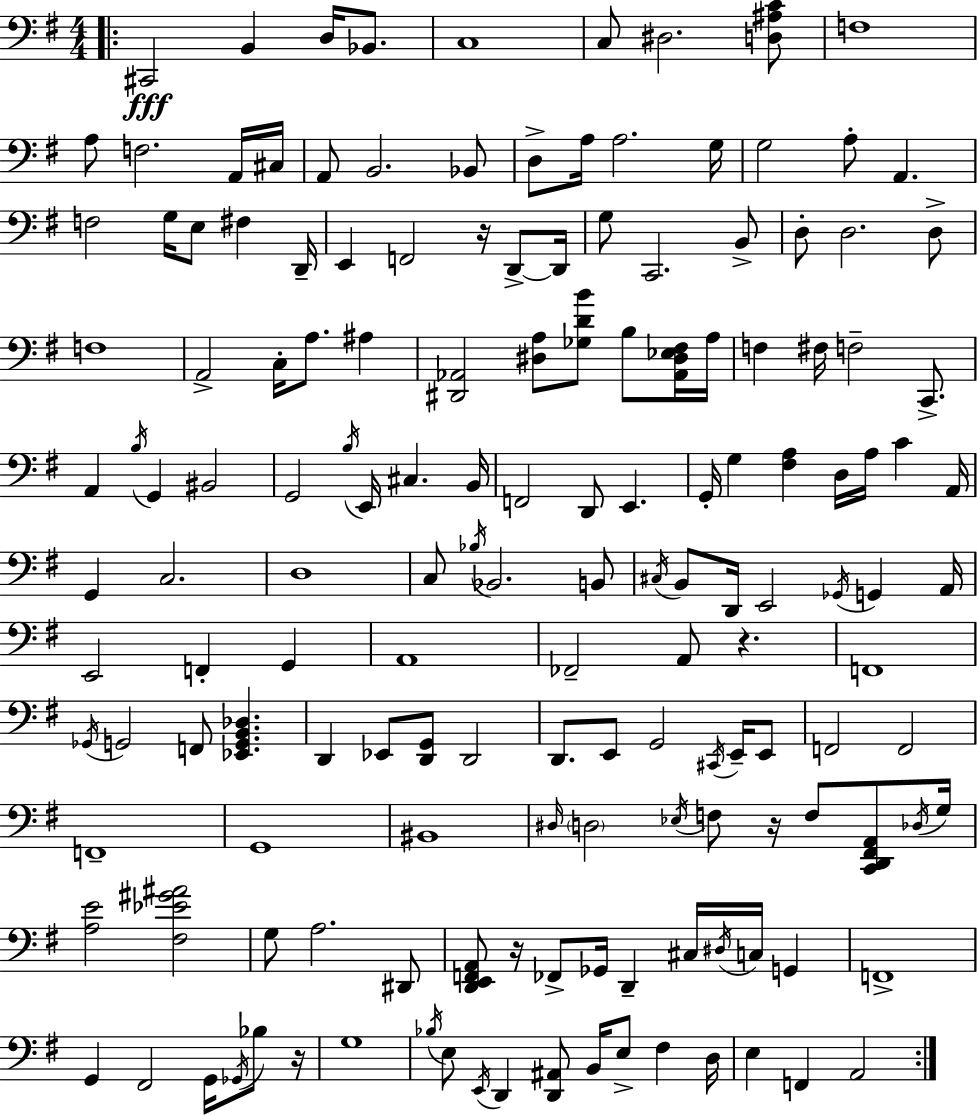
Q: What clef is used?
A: bass